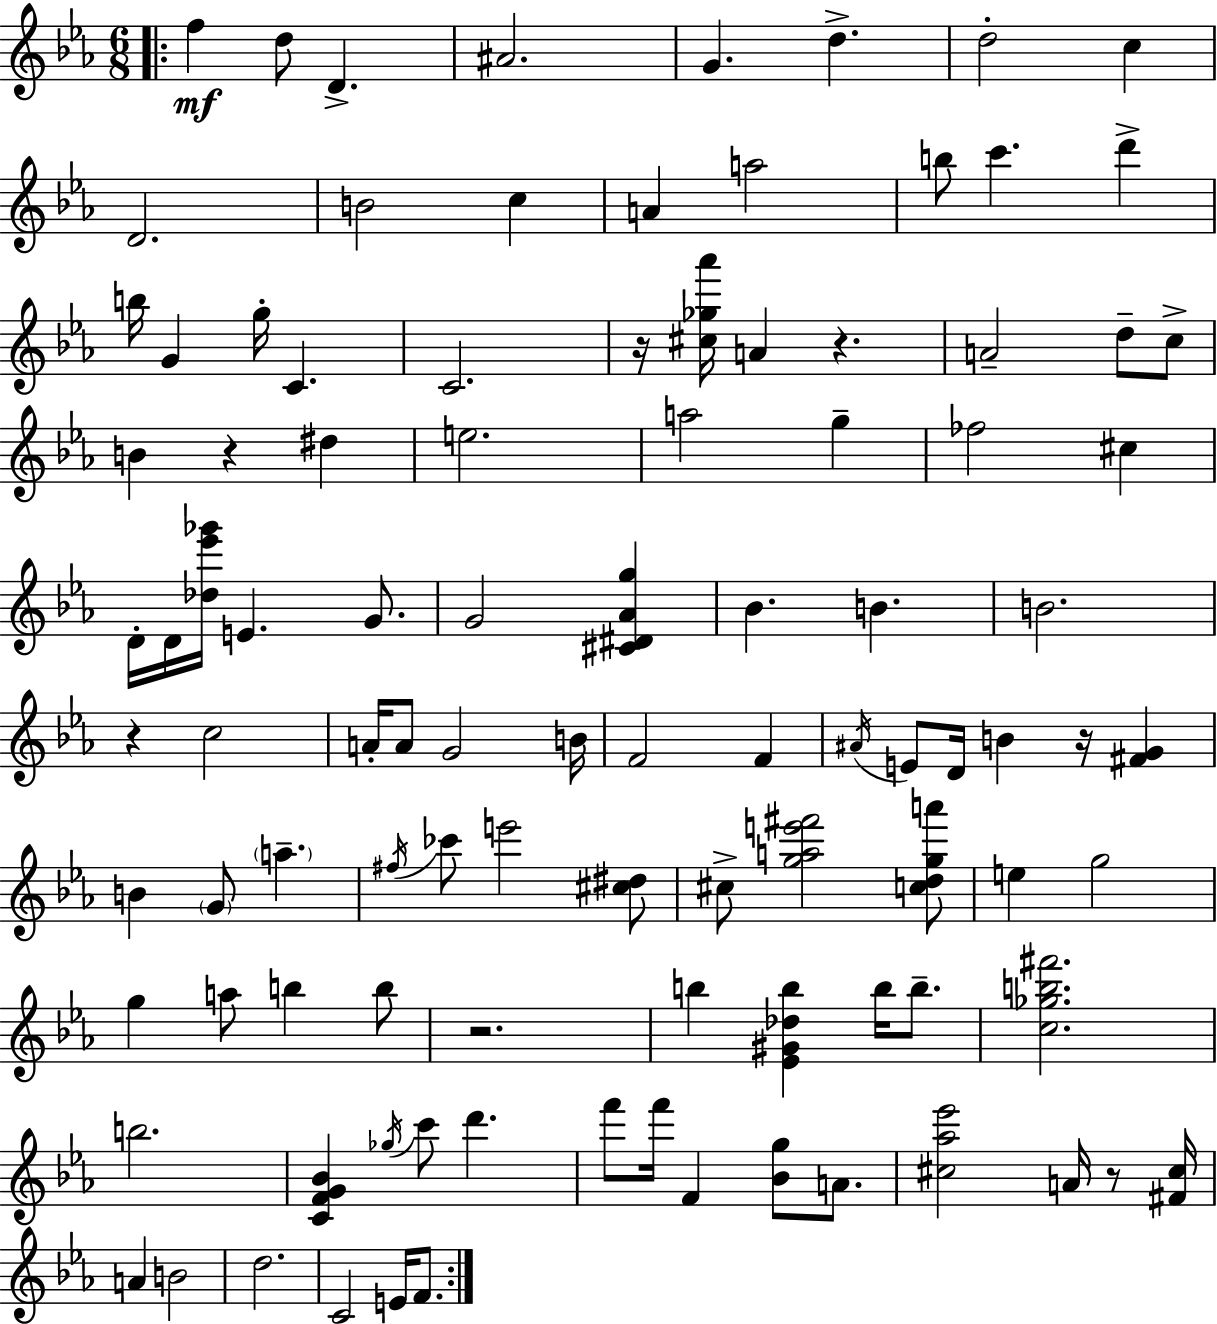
{
  \clef treble
  \numericTimeSignature
  \time 6/8
  \key c \minor
  \repeat volta 2 { \bar ".|:" f''4\mf d''8 d'4.-> | ais'2. | g'4. d''4.-> | d''2-. c''4 | \break d'2. | b'2 c''4 | a'4 a''2 | b''8 c'''4. d'''4-> | \break b''16 g'4 g''16-. c'4. | c'2. | r16 <cis'' ges'' aes'''>16 a'4 r4. | a'2-- d''8-- c''8-> | \break b'4 r4 dis''4 | e''2. | a''2 g''4-- | fes''2 cis''4 | \break d'16-. d'16 <des'' ees''' ges'''>16 e'4. g'8. | g'2 <cis' dis' aes' g''>4 | bes'4. b'4. | b'2. | \break r4 c''2 | a'16-. a'8 g'2 b'16 | f'2 f'4 | \acciaccatura { ais'16 } e'8 d'16 b'4 r16 <fis' g'>4 | \break b'4 \parenthesize g'8 \parenthesize a''4.-- | \acciaccatura { fis''16 } ces'''8 e'''2 <cis'' dis''>8 | cis''8-> <g'' a'' e''' fis'''>2 <c'' d'' g'' a'''>8 | e''4 g''2 | \break g''4 a''8 b''4 b''8 | r2. | b''4 <ees' gis' des'' b''>4 b''16 b''8.-- | <c'' ges'' b'' fis'''>2. | \break b''2. | <c' f' g' bes'>4 \acciaccatura { ges''16 } c'''8 d'''4. | f'''8 f'''16 f'4 <bes' g''>8 a'8. | <cis'' aes'' ees'''>2 a'16 r8 <fis' cis''>16 | \break a'4 b'2 | d''2. | c'2 e'16 f'8. | }
}